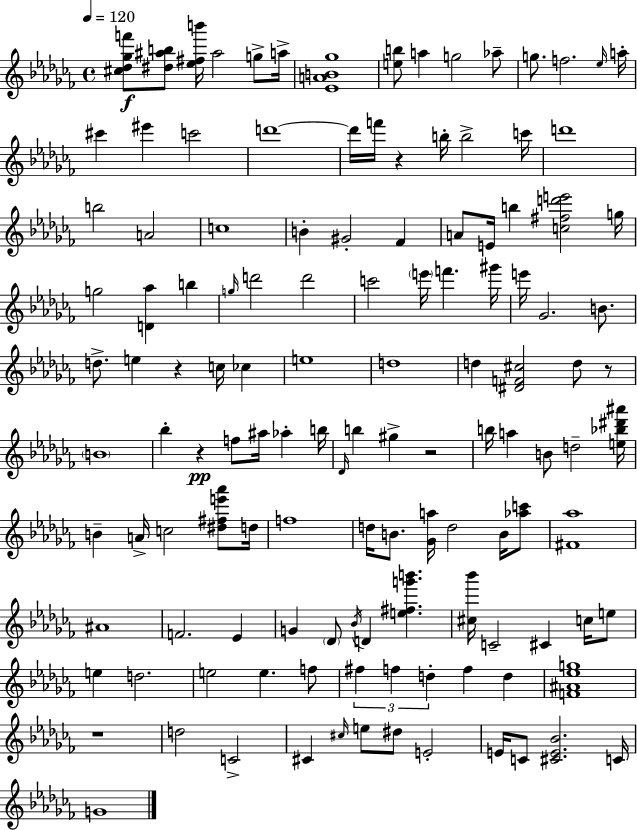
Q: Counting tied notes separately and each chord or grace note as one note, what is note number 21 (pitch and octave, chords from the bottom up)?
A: F6